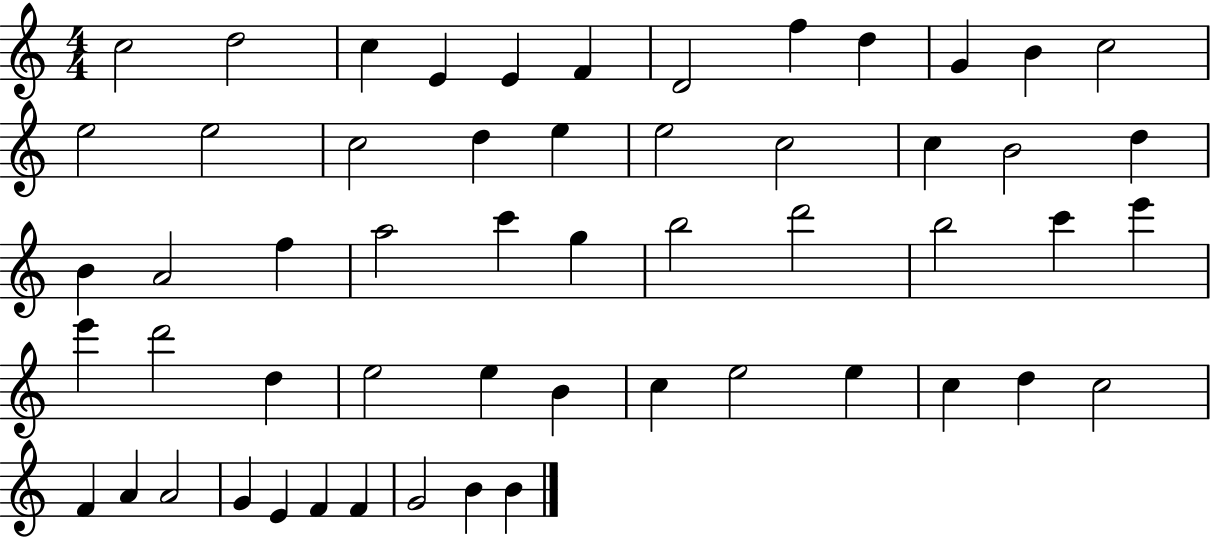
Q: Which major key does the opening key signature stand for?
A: C major